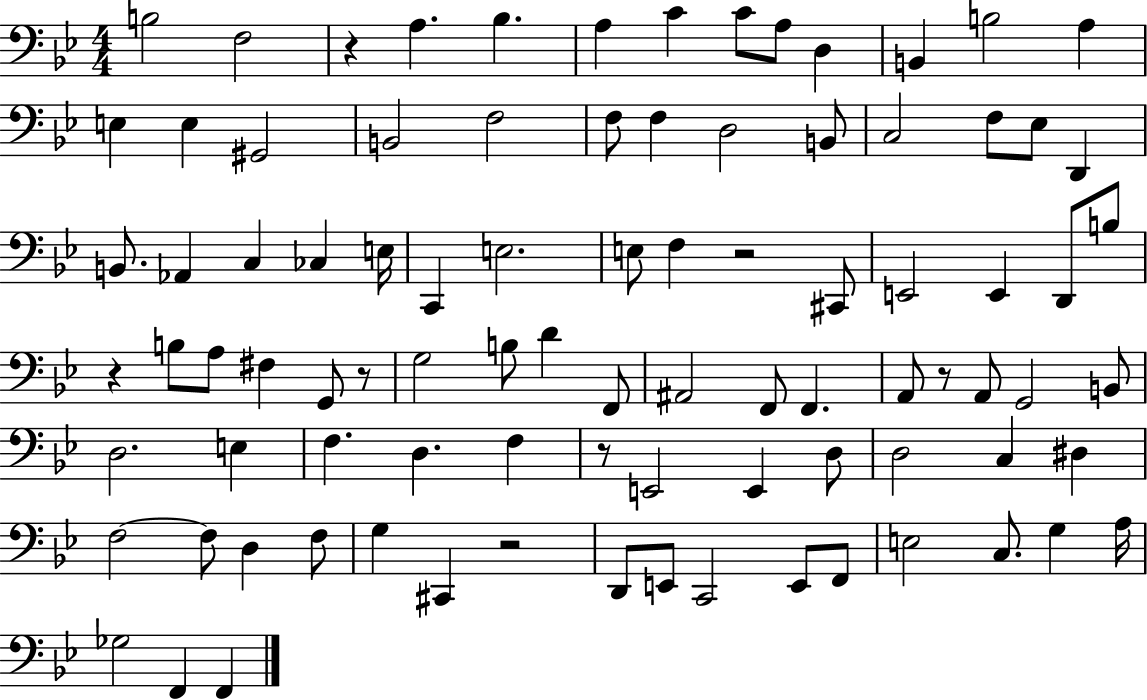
B3/h F3/h R/q A3/q. Bb3/q. A3/q C4/q C4/e A3/e D3/q B2/q B3/h A3/q E3/q E3/q G#2/h B2/h F3/h F3/e F3/q D3/h B2/e C3/h F3/e Eb3/e D2/q B2/e. Ab2/q C3/q Cb3/q E3/s C2/q E3/h. E3/e F3/q R/h C#2/e E2/h E2/q D2/e B3/e R/q B3/e A3/e F#3/q G2/e R/e G3/h B3/e D4/q F2/e A#2/h F2/e F2/q. A2/e R/e A2/e G2/h B2/e D3/h. E3/q F3/q. D3/q. F3/q R/e E2/h E2/q D3/e D3/h C3/q D#3/q F3/h F3/e D3/q F3/e G3/q C#2/q R/h D2/e E2/e C2/h E2/e F2/e E3/h C3/e. G3/q A3/s Gb3/h F2/q F2/q